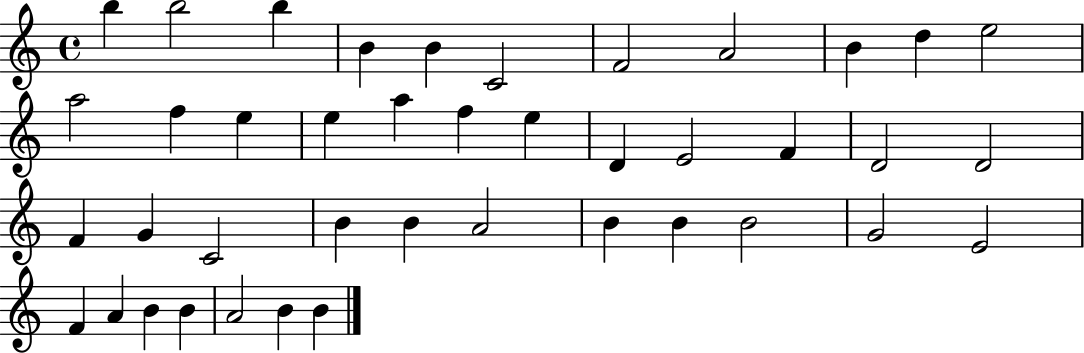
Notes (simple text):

B5/q B5/h B5/q B4/q B4/q C4/h F4/h A4/h B4/q D5/q E5/h A5/h F5/q E5/q E5/q A5/q F5/q E5/q D4/q E4/h F4/q D4/h D4/h F4/q G4/q C4/h B4/q B4/q A4/h B4/q B4/q B4/h G4/h E4/h F4/q A4/q B4/q B4/q A4/h B4/q B4/q